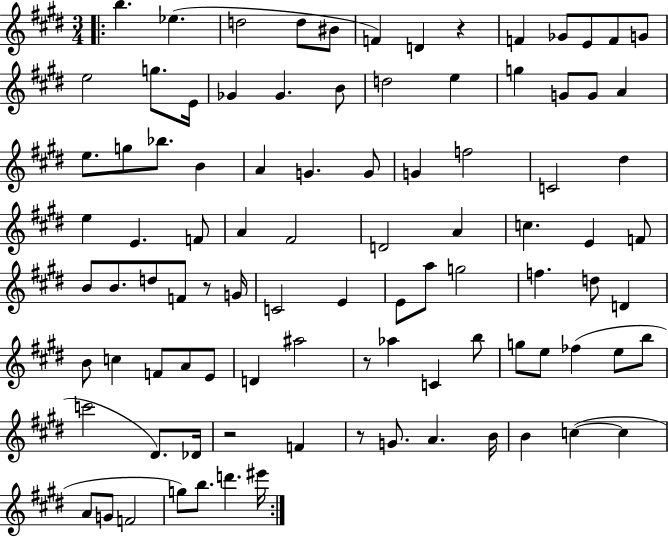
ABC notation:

X:1
T:
M:3/4
L:1/8
K:E
|: b3 (_e3 | =d4 =d ^B | =F2) =D2 z2 | =F2 _G E =F =G |
e4 =g3/2 E/2 | _G2 _G3 B | =d4 e2 | =g2 =G =G A2 |
e3/2 =g _b3/2 =B2 | A2 =G3 =G | =G2 =f4 | =C4 d2 |
e2 E3 =F | A2 F4 | =D4 A2 | =c3 E2 =F |
B B3/2 =d =F z =G/2 | =C4 E2 | E a =g4 | =f3 =d =D2 |
B =c2 =F A E | =D2 ^a4 | z _a2 =C2 b | =g e (_f2 e b |
=c'4 D3/2) _D/2 | z4 =F2 | z =G3/2 A3 B/2 | B2 (=c2- =c2 |
A =G =F4 | =g) b3/2 =d'3 ^e'/2 :|